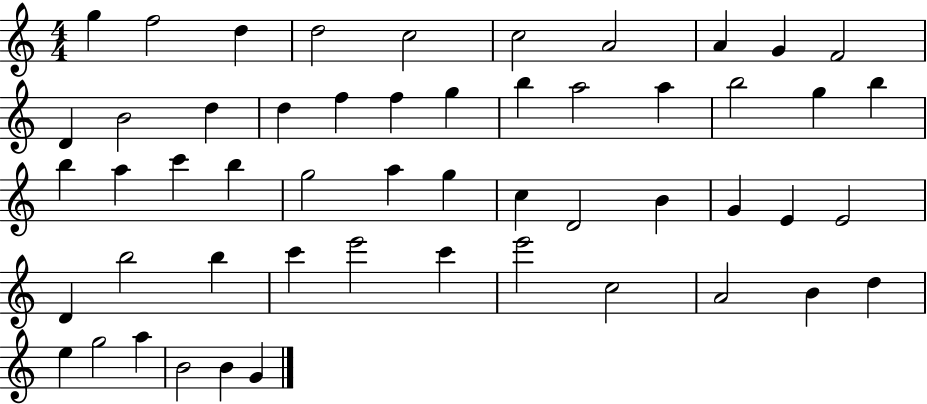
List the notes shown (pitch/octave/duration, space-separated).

G5/q F5/h D5/q D5/h C5/h C5/h A4/h A4/q G4/q F4/h D4/q B4/h D5/q D5/q F5/q F5/q G5/q B5/q A5/h A5/q B5/h G5/q B5/q B5/q A5/q C6/q B5/q G5/h A5/q G5/q C5/q D4/h B4/q G4/q E4/q E4/h D4/q B5/h B5/q C6/q E6/h C6/q E6/h C5/h A4/h B4/q D5/q E5/q G5/h A5/q B4/h B4/q G4/q